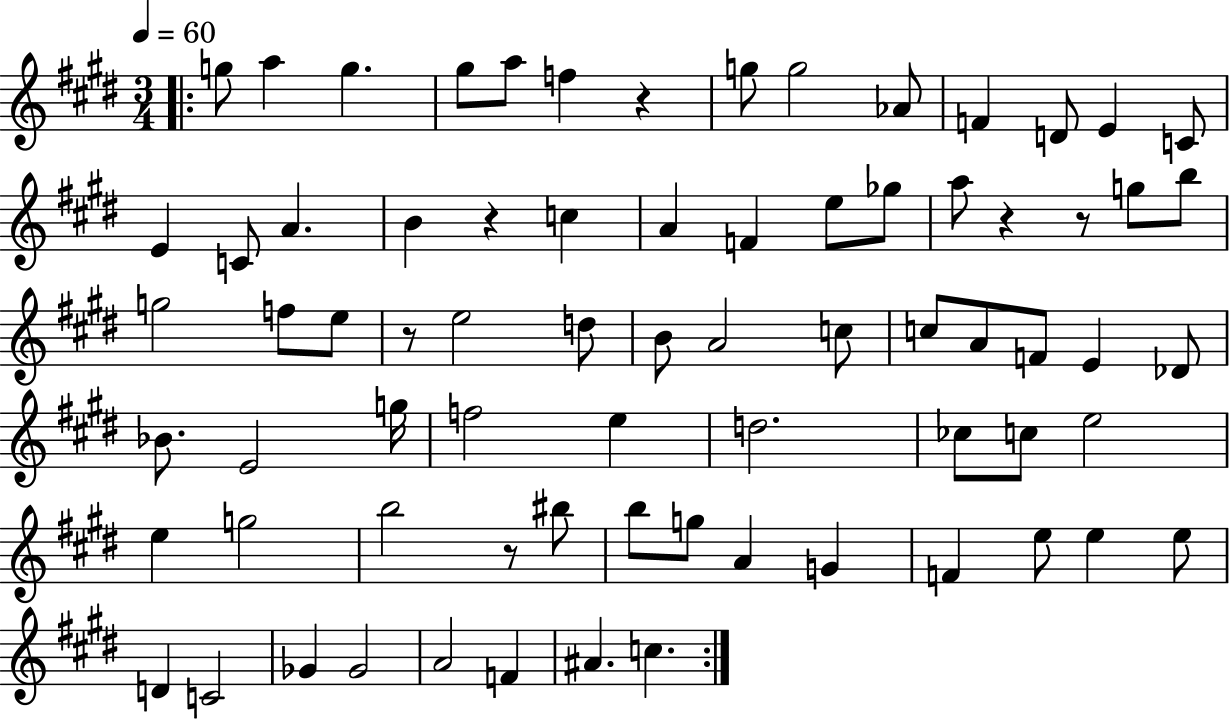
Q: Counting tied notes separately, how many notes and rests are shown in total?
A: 73